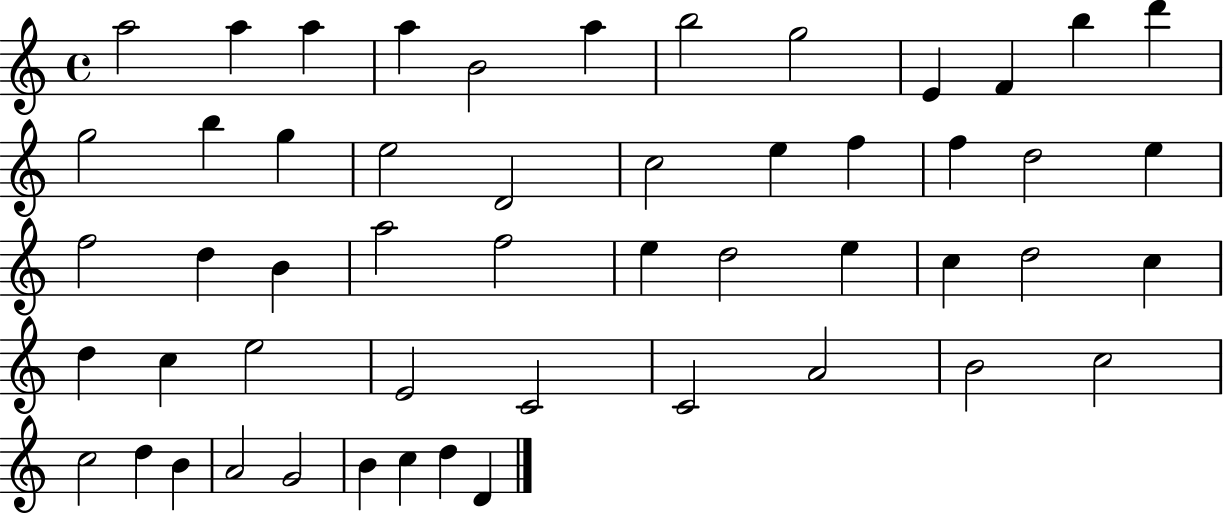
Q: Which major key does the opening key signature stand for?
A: C major